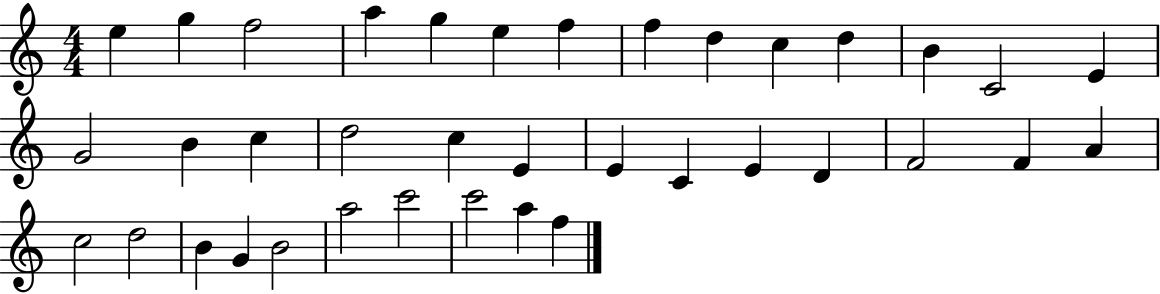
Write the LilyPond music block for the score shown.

{
  \clef treble
  \numericTimeSignature
  \time 4/4
  \key c \major
  e''4 g''4 f''2 | a''4 g''4 e''4 f''4 | f''4 d''4 c''4 d''4 | b'4 c'2 e'4 | \break g'2 b'4 c''4 | d''2 c''4 e'4 | e'4 c'4 e'4 d'4 | f'2 f'4 a'4 | \break c''2 d''2 | b'4 g'4 b'2 | a''2 c'''2 | c'''2 a''4 f''4 | \break \bar "|."
}